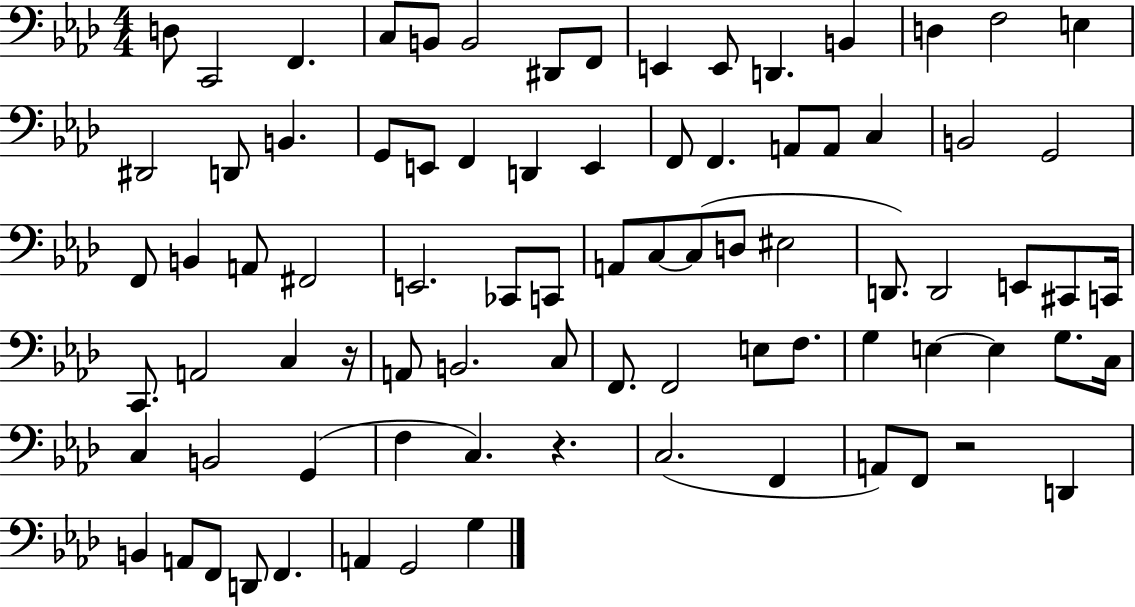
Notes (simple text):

D3/e C2/h F2/q. C3/e B2/e B2/h D#2/e F2/e E2/q E2/e D2/q. B2/q D3/q F3/h E3/q D#2/h D2/e B2/q. G2/e E2/e F2/q D2/q E2/q F2/e F2/q. A2/e A2/e C3/q B2/h G2/h F2/e B2/q A2/e F#2/h E2/h. Cb2/e C2/e A2/e C3/e C3/e D3/e E#3/h D2/e. D2/h E2/e C#2/e C2/s C2/e. A2/h C3/q R/s A2/e B2/h. C3/e F2/e. F2/h E3/e F3/e. G3/q E3/q E3/q G3/e. C3/s C3/q B2/h G2/q F3/q C3/q. R/q. C3/h. F2/q A2/e F2/e R/h D2/q B2/q A2/e F2/e D2/e F2/q. A2/q G2/h G3/q